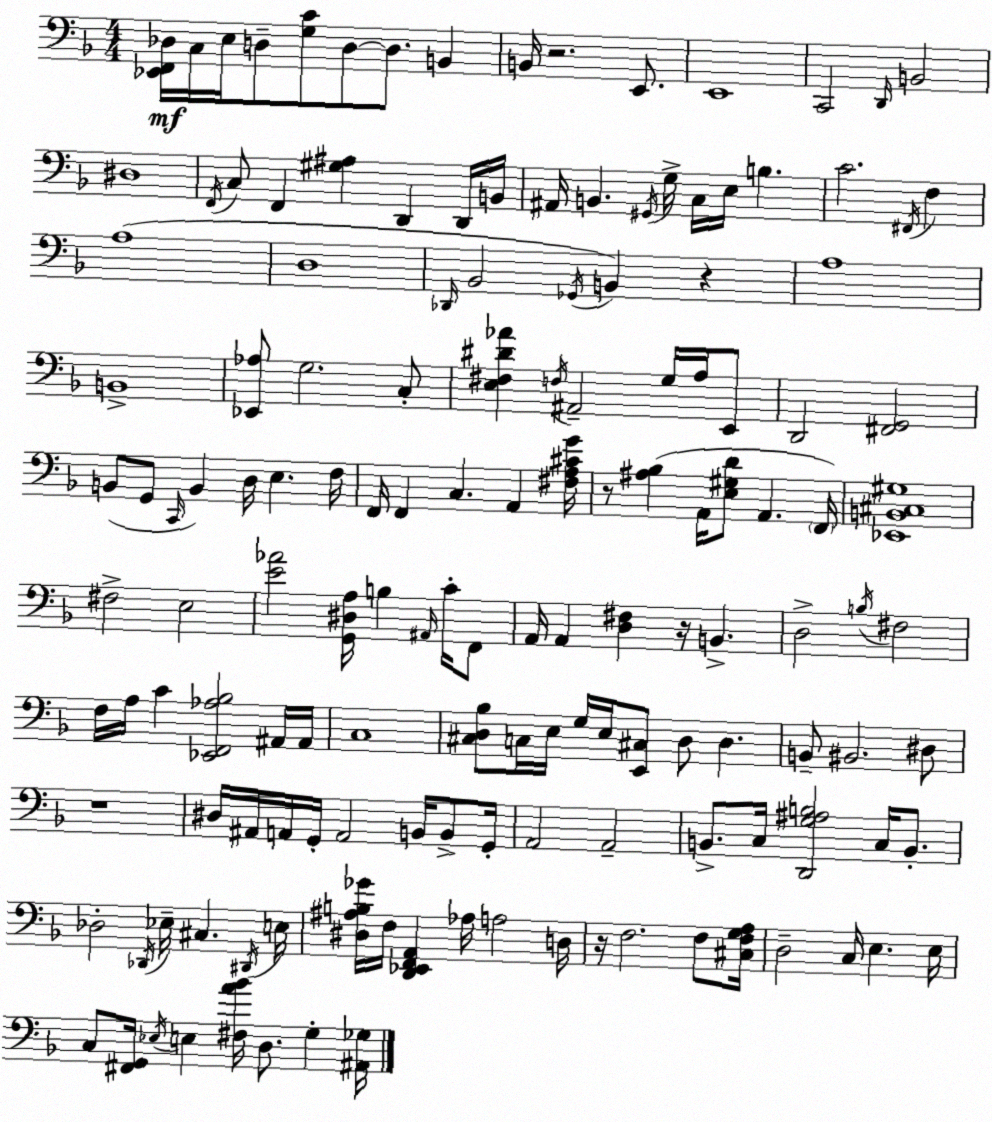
X:1
T:
M:4/4
L:1/8
K:F clef=bass
!mf![_E,,F,,_D,]/2 C,/2 =E,/2 !tenuto!=D, [G,C] =D,- =D,3/2 =B,,2 | =B,,/2 z6 E,,3/2 | E,,8 | C,,4 {D,,/2} =B,,4 |
^D,8 | {/F,,/2} C, F,,2 [^G,^A,]2 D,,2 D,,/2 =B,,/2 | ^A,,/2 =B,,3 {/^G,,/2} !accent!=G,/2 C,/2 E,/2 =B,3 | C6 {/^F,,/2} =F,2 |
(A,8 | D,8 | {_D,,/2} B,,4 {/_G,,/2} =B,,2) z2 | A,8 |
!accent!=B,,8 | [_E,,_A,] G,6 .C, | [E,^F,^D_A]2 {/=F,/2} !tenuto!^A,,4 G,/2 =A,/2 E,, | D,,4 [^F,,G,,]4 |
(=B,, G,, {C,,/2} =B,,2) D,/2 E,3 F,/2 | F,,/2 F,,2 C,3 A,,2 [^F,A,^CG]/2 | z ([^A,B,]2 =A,,/2 [E,^G,D] =A,,3 F,,/2) | [_E,,=B,,^C,^G,]8 |
!accent!^F,4 E,4 | [E_A]4 [G,,^D,=A,]/2 =B,2 {^A,,/2} .C/2 F,, | A,,/2 A,,2 [D,^F,]2 z/2 !accent!=B,,3 | !accent!D,4 {/=B,/2} ^F,4 |
F,/2 A,/2 C2 [_E,,F,,_A,B,]4 ^A,,/2 ^A,,/2 | C,8 | [^C,D,B,] =C,/2 E,/2 G,/2 E,/2 [E,,^C,] D, D,3 | !tenuto!=B,, ^B,,6 ^D, |
z8 | ^D,/2 ^A,,/2 =A,,/2 .G,,/2 =A,,4 =B,,/2 !accent!=B,, .G,,/2 | A,,4 !tenuto!A,,4 | !accent!=B,,3/2 C,/2 [D,,G,^A,=B,]4 C,/2 .=B,,3/2 |
._D,4 {/_D,,/2} !tenuto!_E,/2 ^C,3 {/^D,,/2} =E,/2 | [^D,^A,=B,_G]/2 F,/2 [=D,,_E,,F,,=A,,]2 _A,/2 =A,4 =D,/2 | z/2 F,6 F, [^C,F,G,A,]/2 | !tenuto!D,4 C,/2 E,3 E,/2 |
C, [^F,,G,,]/2 {/_E,/2} =E,2 [^F,AB]/2 D,3/2 .G,2 [^A,,_G,]/2 |]